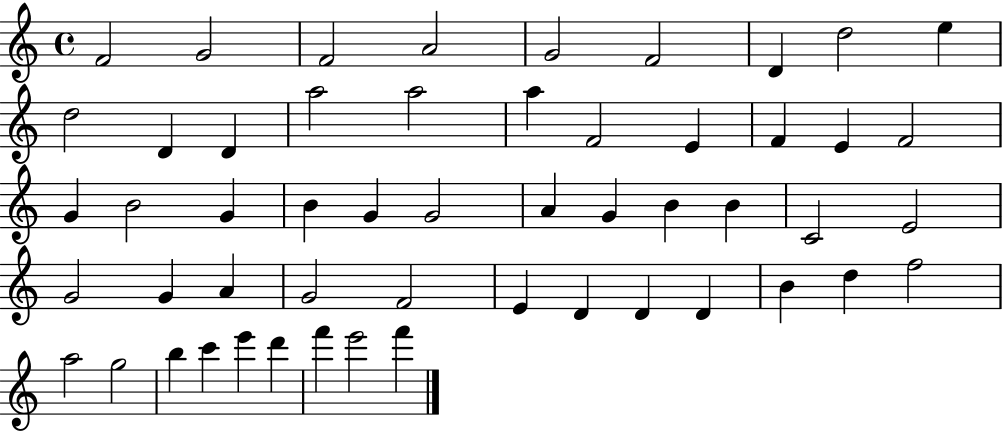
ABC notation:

X:1
T:
M:C
L:1/8
K:C
F4 G4 | F4 A4 | G4 F4 | D2 d4 e2 |
d4 D2 D2 | a4 a4 | a2 F4 E2 | F2 E2 F4 |
G2 B4 G2 | B2 G2 G4 | A2 G2 B2 B2 | C4 E4 |
G4 G2 A2 | G4 F4 | E2 D2 D2 D2 | B2 d2 f4 |
a4 g4 | b2 c'2 e'2 d'2 | f'2 e'4 f'2 |]